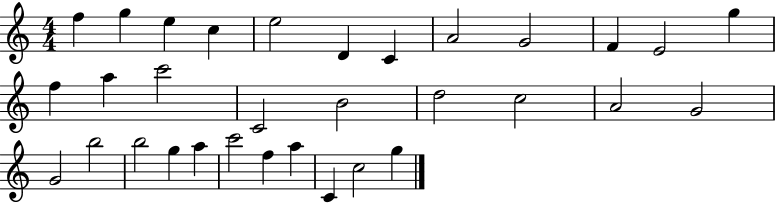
F5/q G5/q E5/q C5/q E5/h D4/q C4/q A4/h G4/h F4/q E4/h G5/q F5/q A5/q C6/h C4/h B4/h D5/h C5/h A4/h G4/h G4/h B5/h B5/h G5/q A5/q C6/h F5/q A5/q C4/q C5/h G5/q